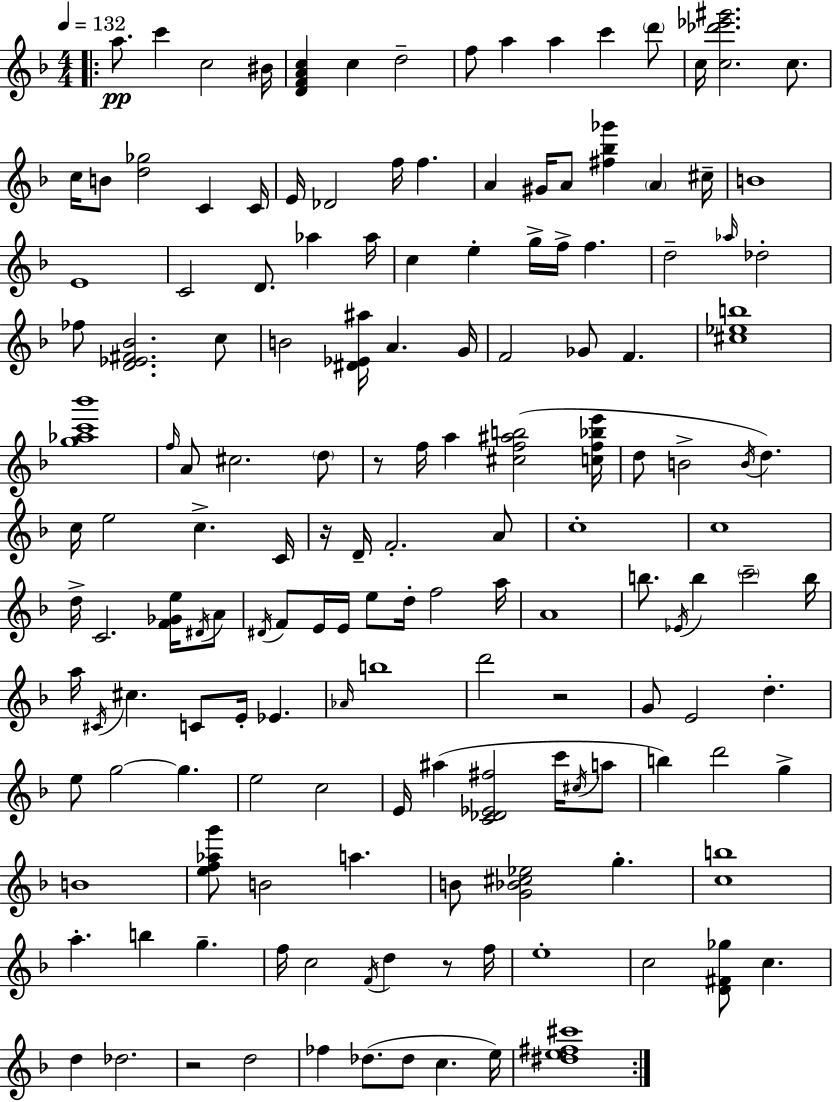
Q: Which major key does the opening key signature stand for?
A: F major